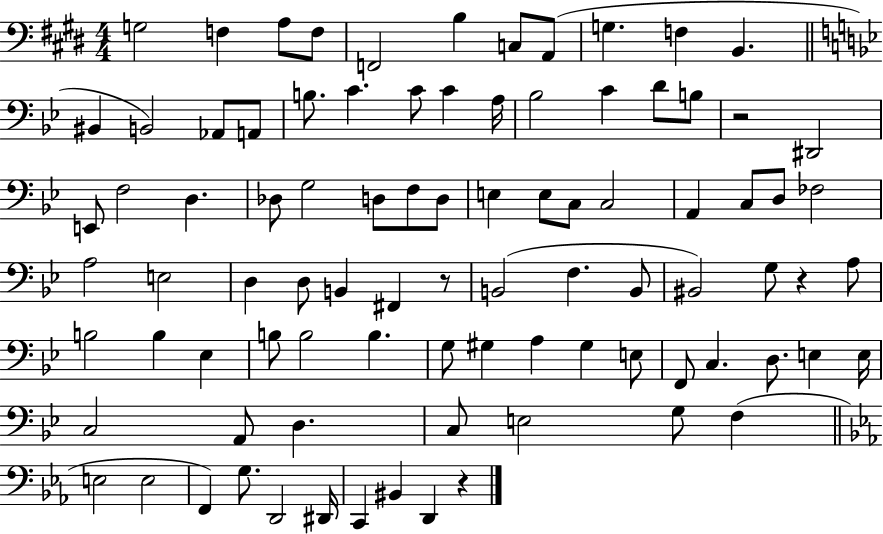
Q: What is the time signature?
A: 4/4